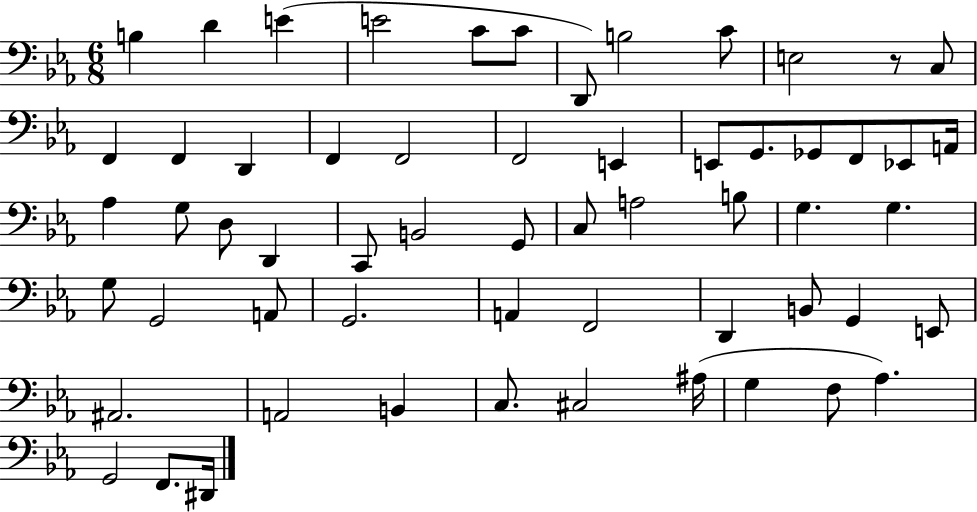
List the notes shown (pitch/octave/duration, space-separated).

B3/q D4/q E4/q E4/h C4/e C4/e D2/e B3/h C4/e E3/h R/e C3/e F2/q F2/q D2/q F2/q F2/h F2/h E2/q E2/e G2/e. Gb2/e F2/e Eb2/e A2/s Ab3/q G3/e D3/e D2/q C2/e B2/h G2/e C3/e A3/h B3/e G3/q. G3/q. G3/e G2/h A2/e G2/h. A2/q F2/h D2/q B2/e G2/q E2/e A#2/h. A2/h B2/q C3/e. C#3/h A#3/s G3/q F3/e Ab3/q. G2/h F2/e. D#2/s